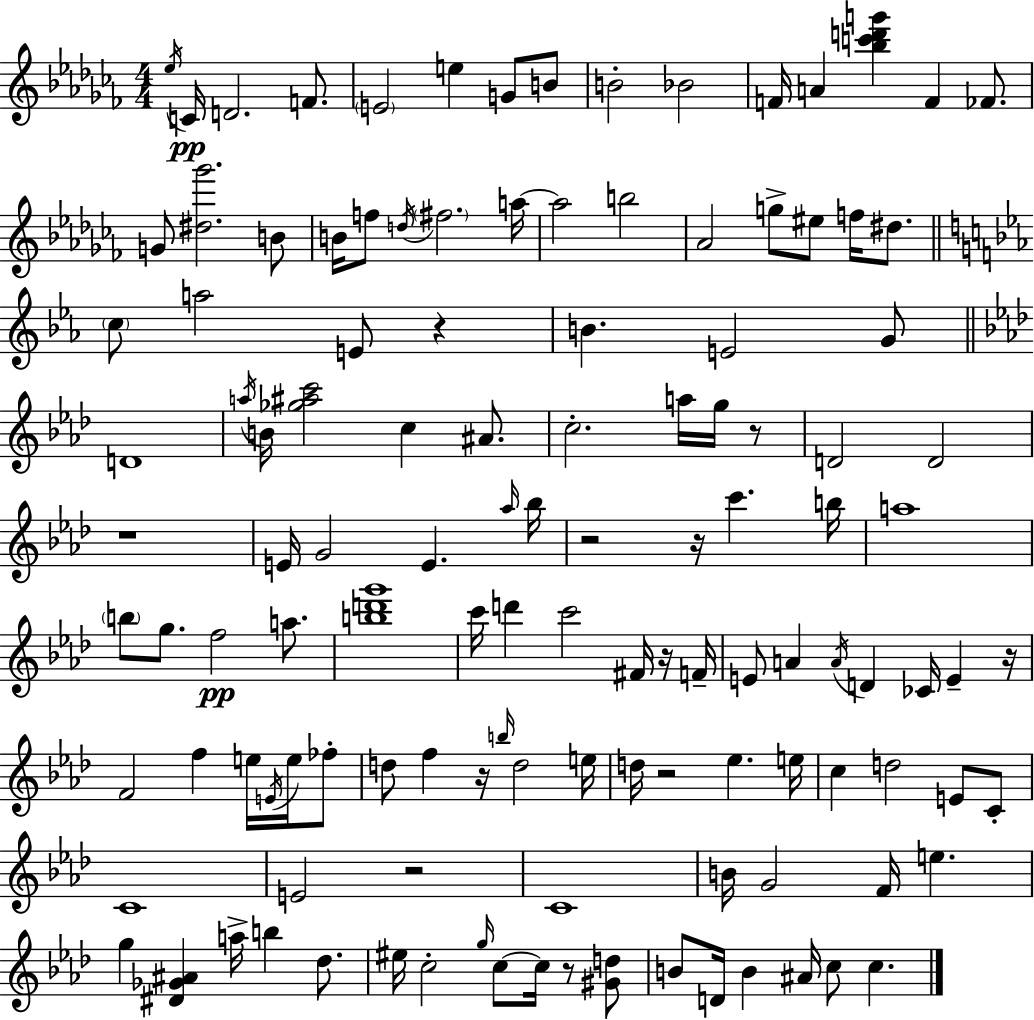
X:1
T:
M:4/4
L:1/8
K:Abm
{/e/2} !pp!=C/2 =D6 =F3/2 | =E4 =e2 =G =B | .=B4 _B4 | =F/2 =A2 [b=c'=d'=g']2 =F2 _F3/2 |
=G [^d_g']6 =B | =B/2 =f {/=d/2} ^f6 =a/2- | =a4 =b4 | A4 !accent!=g ^e =f/2 ^d3/2 ||
K:Cm
c =a4 =E z2 | =B3 =E4 G ||
K:Fm
=D8 | {/=a/2} =B/2 [_g^ac']4 c2 ^A3/2 | .c6 =a/2 g/2 z | =D4 =D4 |
z8 | =E/2 G4 =E3 {a/2} b/2 | z4 z/2 c'3 =b/2 | =a8 |
=b g3/2 !pp!f4 =a3/2 | [=b=d'g']8 | c'/2 =d'2 c'4 ^F/2 z/2 !tenuto!=F/2 | =E =A2 {/=A/2} =D2 _C/2 !tenuto!=E2 z/2 |
F4 f2 =e/2 {/=E/2} =e/2 ._f | =d f2 z/2 {=b/2} =d4 =e/2 | =d/2 z4 e3 =e/2 | c2 =d4 =E .C |
C8 | =E4 z4 | C8 | =B/2 G4 F/2 =e3 |
g2 [^D_G^A]2 !accent!=a/2 =b2 _d3/2 | ^e/2 .c4 {g/2} c- c/2 z [^G=d] | =B =D/2 =B2 ^A/2 c c3 |]